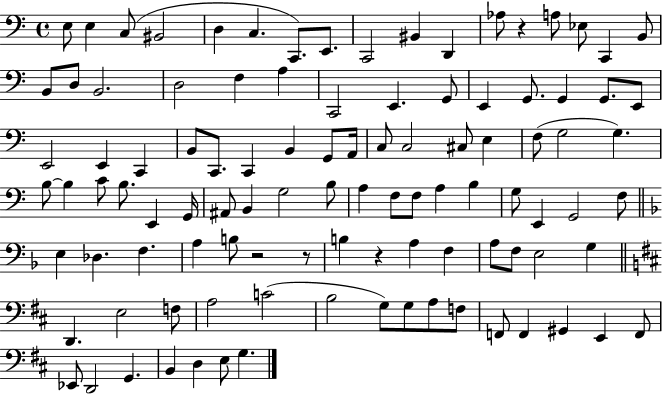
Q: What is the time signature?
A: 4/4